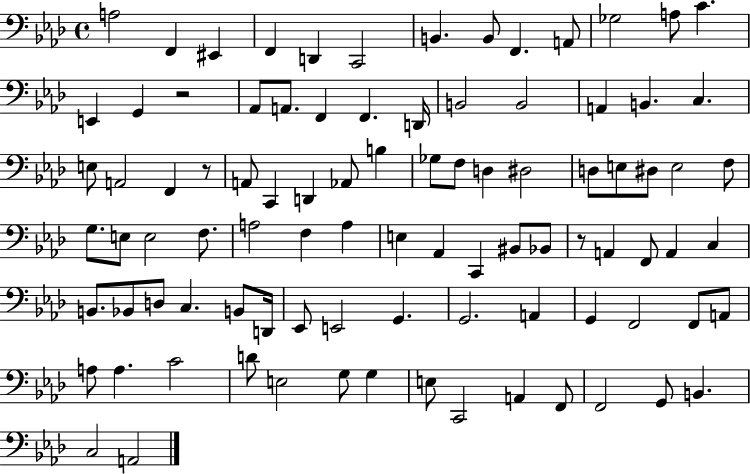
{
  \clef bass
  \time 4/4
  \defaultTimeSignature
  \key aes \major
  a2 f,4 eis,4 | f,4 d,4 c,2 | b,4. b,8 f,4. a,8 | ges2 a8 c'4. | \break e,4 g,4 r2 | aes,8 a,8. f,4 f,4. d,16 | b,2 b,2 | a,4 b,4. c4. | \break e8 a,2 f,4 r8 | a,8 c,4 d,4 aes,8 b4 | ges8 f8 d4 dis2 | d8 e8 dis8 e2 f8 | \break g8. e8 e2 f8. | a2 f4 a4 | e4 aes,4 c,4 bis,8 bes,8 | r8 a,4 f,8 a,4 c4 | \break b,8. bes,8 d8 c4. b,8 d,16 | ees,8 e,2 g,4. | g,2. a,4 | g,4 f,2 f,8 a,8 | \break a8 a4. c'2 | d'8 e2 g8 g4 | e8 c,2 a,4 f,8 | f,2 g,8 b,4. | \break c2 a,2 | \bar "|."
}